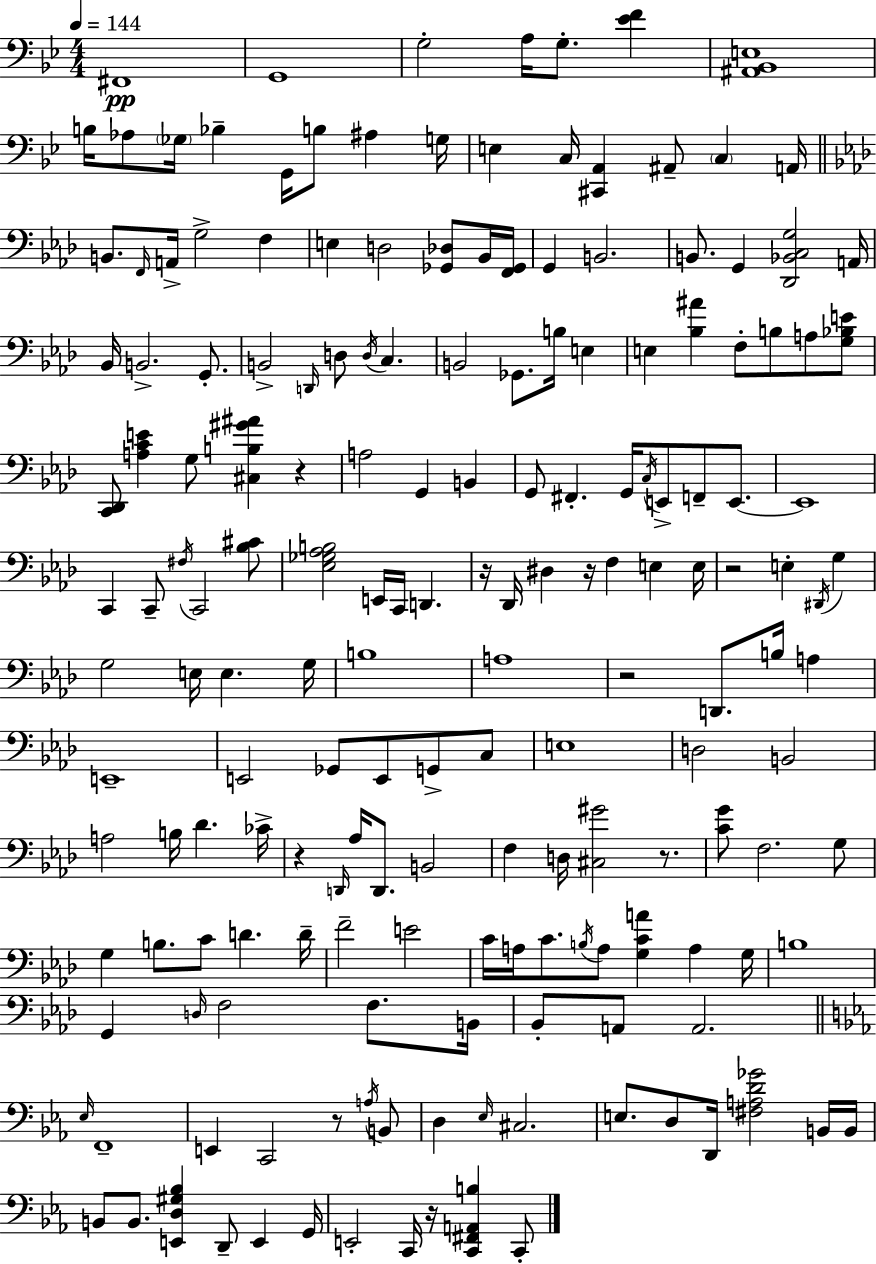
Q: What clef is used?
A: bass